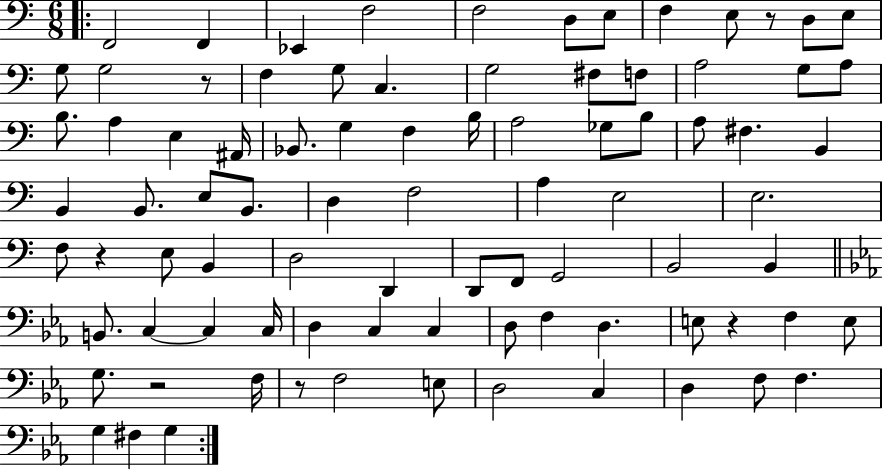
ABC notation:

X:1
T:
M:6/8
L:1/8
K:C clef=bass
|: F,,4 F,,2 | _E,,2 F,4 | F,4 D, E, | F,2 E, z D, E, |
G, G,4 z | F,2 G, C,3 | G,4 ^F, =F, | A,4 G, A, |
B,3/2 A,2 E,2 ^A,,/2 | _B,,3/2 G,2 F,2 =B,/2 | A,4 _G, B, | A, ^F,3 B,,2 |
B,,2 B,,3/2 E, B,,3/2 | D,2 F,4 | A,2 E,4 | E,6 |
F, z2 E, B,,2 | D,4 D,,2 | D,, F,, G,,4 | B,,4 B,,2 ||
K:Cm clef=bass
=B,,3/2 C,2- C,2 C,/2 | D,2 C,2 C,2 | D, F,2 D,3 | =E, z2 F,2 =E, |
G,3/2 z4 F,/2 | z F,4 =E, | D,4 C,2 | D,2 F, F,3 |
G,2 ^F,2 G,2 :|